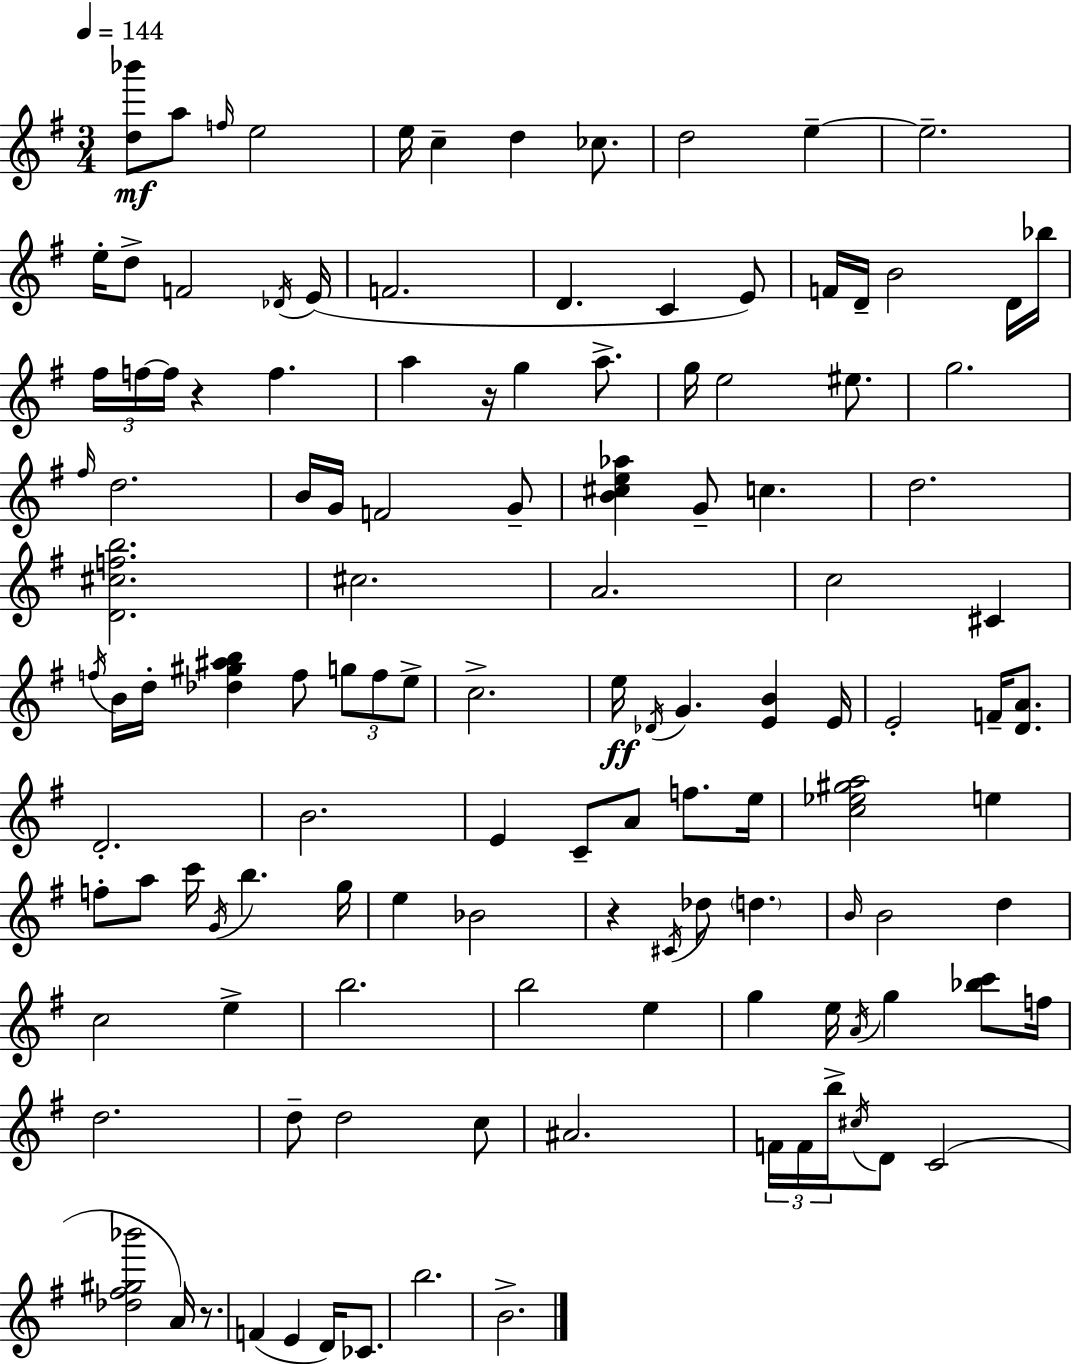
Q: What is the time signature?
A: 3/4